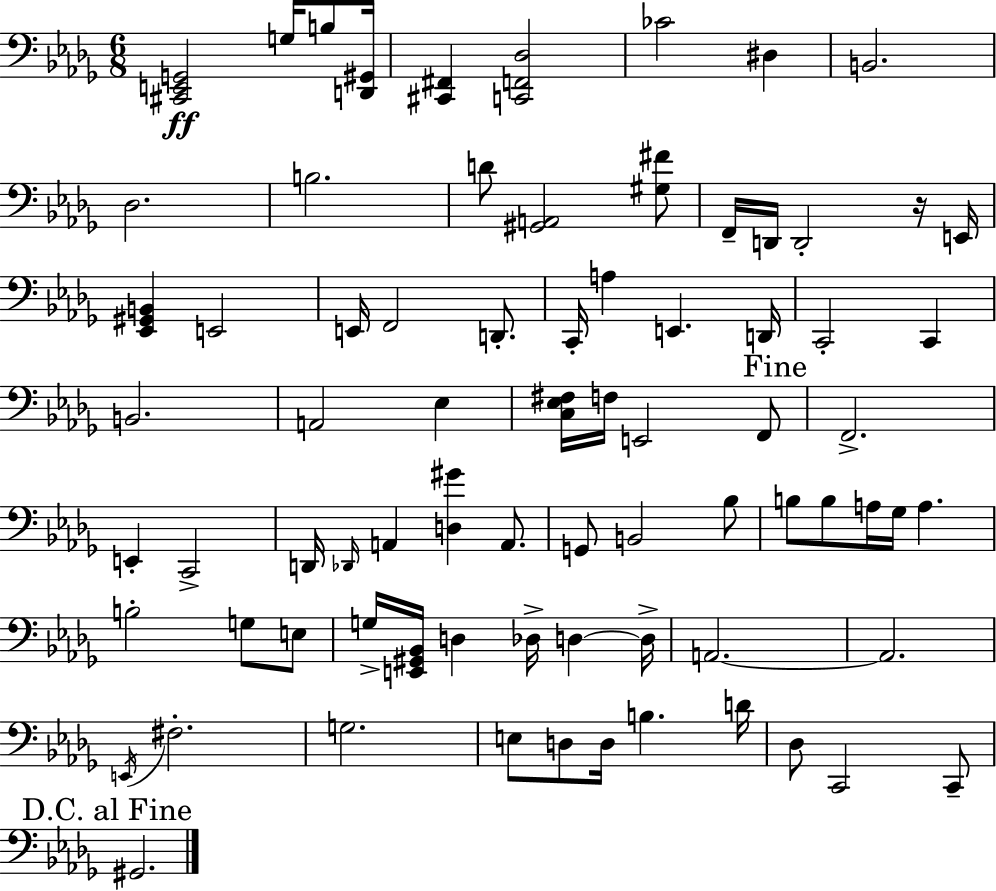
[C#2,E2,G2]/h G3/s B3/e [D2,G#2]/s [C#2,F#2]/q [C2,F2,Db3]/h Cb4/h D#3/q B2/h. Db3/h. B3/h. D4/e [G#2,A2]/h [G#3,F#4]/e F2/s D2/s D2/h R/s E2/s [Eb2,G#2,B2]/q E2/h E2/s F2/h D2/e. C2/s A3/q E2/q. D2/s C2/h C2/q B2/h. A2/h Eb3/q [C3,Eb3,F#3]/s F3/s E2/h F2/e F2/h. E2/q C2/h D2/s {Db2/s} A2/q [D3,G#4]/q A2/e. G2/e B2/h Bb3/e B3/e B3/e A3/s Gb3/s A3/q. B3/h G3/e E3/e G3/s [E2,G#2,Bb2]/s D3/q Db3/s D3/q D3/s A2/h. A2/h. {E2/s} F#3/h. G3/h. E3/e D3/e D3/s B3/q. D4/s Db3/e C2/h C2/e G#2/h.